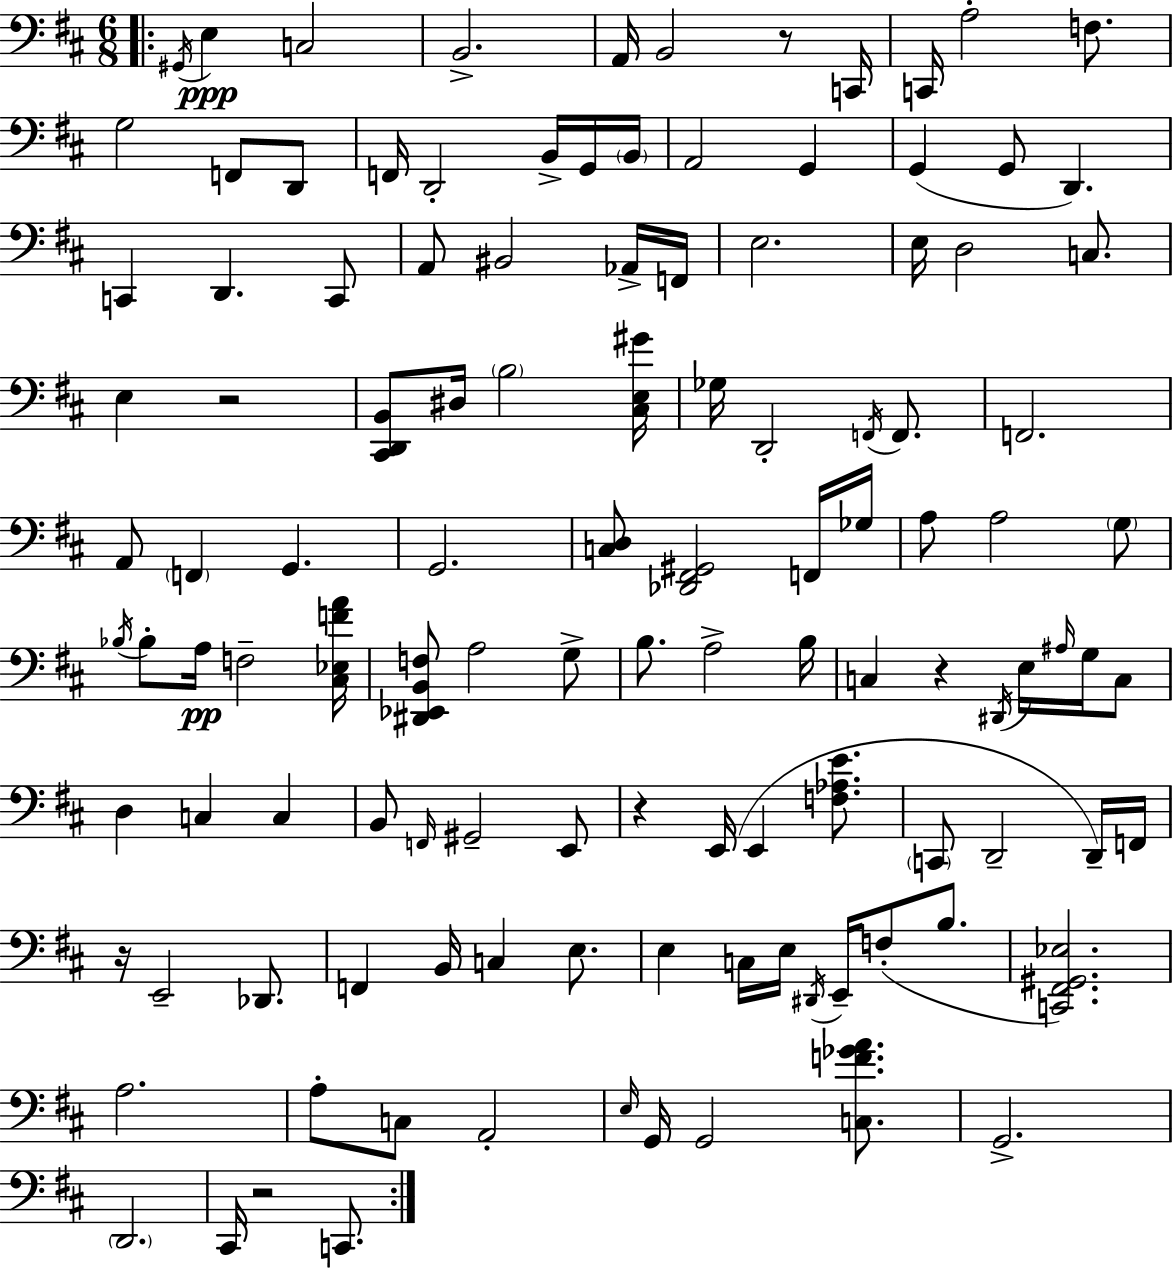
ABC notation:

X:1
T:
M:6/8
L:1/8
K:D clef=bass
|: {/^G,,/2} !ppp!E,2 =C,4 | !accent!B,,6 | A,,/2 B,,4 z =C,,/2 | =C,,/2 .A,4 =F,3/2 |
G,4 =F,, D,, | =F,,/2 .D,,4 !accent!B,,/2 G,,/2 B,,/2 | A,,4 G,,2 | (G,,2 G,, D,,3) |
=C,,2 D,,3 =C,, | A,, ^B,,4 !accent!_A,,/2 =F,,/2 | E,6 | E,/2 D,4 =C,3/2 |
E,2 z4 | [C,,D,,B,,] ^D,/2 B,4 [C,E,^G]/2 | _G,/2 .D,,4 {/=F,,/2} =F,,3/2 | =F,,6 |
A,, =F,,2 G,,3 | G,,6 | [=C,D,] [_D,,F,,^G,,]4 =F,,/2 _G,/2 | A, A,4 G, |
{/_B,/2} ._B, !pp!A,/2 !tenuto!=F,4 [C,_E,=FA]/2 | [^D,,_E,,B,,=F,] A,4 !accent!G, | B,3/2 !accent!A,4 B,/2 | =C,2 z2 {/^D,,/2} E,/2 {^A,/2} G,/2 =C, |
D,2 =C,2 =C,2 | B,, {=F,,/2} !tenuto!^G,,4 E,, | z2 (E,,/2 E,,2 [=F,_A,E]3/2 | =C,, !tenuto!D,,4 !tenuto!D,,/2) =F,,/2 |
z/2 !tenuto!E,,4 _D,,3/2 | =F,,2 B,,/2 =C,2 E,3/2 | E,2 =C,/2 E,/2 {/^D,,/2} !tenuto!E,,/2 (.=F, B,3/2 | [=C,,F,,^G,,_E,]6) |
A,6 | .A, =C, .A,,4 | {E,/2} G,,/2 G,,4 [=C,=F_GA]3/2 | !accent!G,,6 |
D,,6 | C,,/2 z4 =C,,3/2 :|